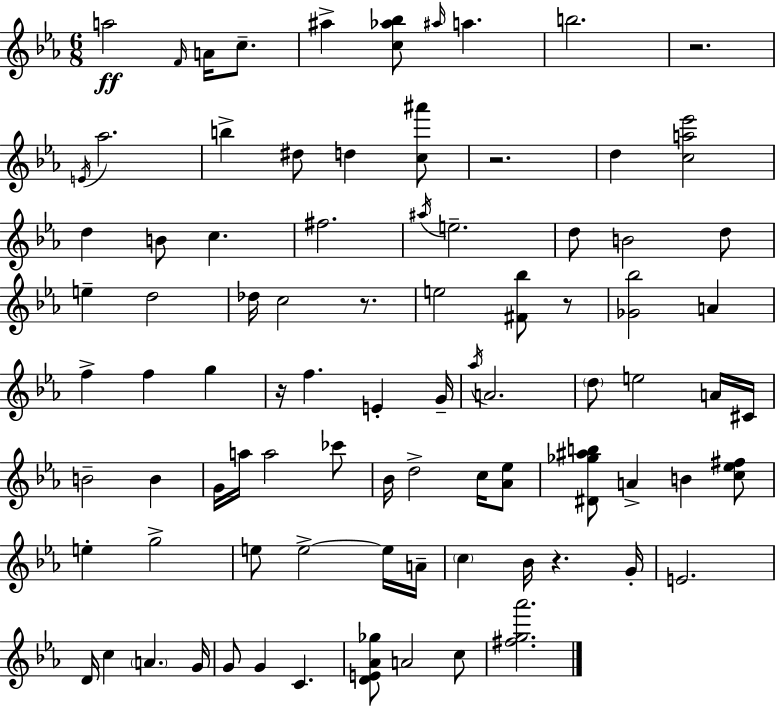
A5/h {F4/s} A4/s C5/e. A#5/q [C5,Ab5,Bb5]/e {A#5/s} A5/q. B5/h. R/h. {E4/s} Ab5/h. B5/q D#5/e D5/q [C5,A#6]/e R/h. D5/q [C5,A5,Eb6]/h D5/q B4/e C5/q. F#5/h. {A#5/s} E5/h. D5/e B4/h D5/e E5/q D5/h Db5/s C5/h R/e. E5/h [F#4,Bb5]/e R/e [Gb4,Bb5]/h A4/q F5/q F5/q G5/q R/s F5/q. E4/q G4/s {Ab5/s} A4/h. D5/e E5/h A4/s C#4/s B4/h B4/q G4/s A5/s A5/h Cb6/e Bb4/s D5/h C5/s [Ab4,Eb5]/e [D#4,Gb5,A#5,B5]/e A4/q B4/q [C5,Eb5,F#5]/e E5/q G5/h E5/e E5/h E5/s A4/s C5/q Bb4/s R/q. G4/s E4/h. D4/s C5/q A4/q. G4/s G4/e G4/q C4/q. [D4,E4,Ab4,Gb5]/e A4/h C5/e [F#5,G5,Ab6]/h.